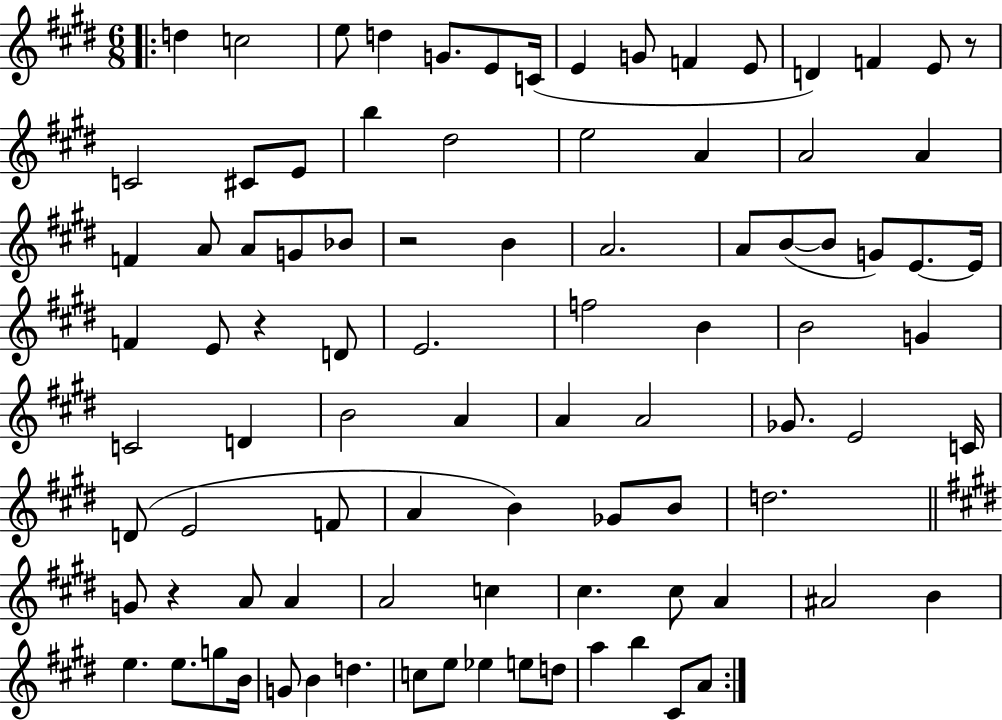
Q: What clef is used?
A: treble